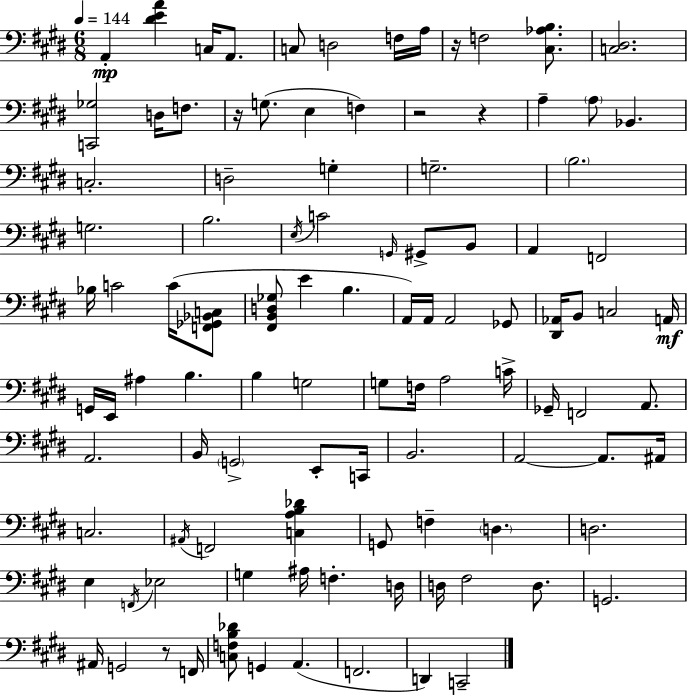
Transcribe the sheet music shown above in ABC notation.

X:1
T:
M:6/8
L:1/8
Q:1/4=144
K:E clef=bass
!mp!.A,,2 [DEA]2 =C,/2 A,,3/2 | =C, =D,4 =F,/2 A,/2 | z/2 =F,4 [C,_A,B,]3/2 | [=C,D,]6 |
[=C,,_G,]4 =D,/2 =F,3/2 | z/2 (=G,3/2 E,2 =F,2) | z4 z2 | !tenuto!A,2 A, _B,,3 |
.=C,6 | !tenuto!=D,4 .=G,2 | !tenuto!=G,6 | B,6 |
=G,6 | B,6 | {/E,/2} =C4 {=G,,/2} !accent!^G,, B,, | A,,2 =F,,4 |
_B,/2 =C4 (=C/2 [=F,,_G,,_B,,=C,] | [F,,B,,=D,_G,] E2 B,3 | A,,/2) A,,/2 A,,4 _G,, | [D,,_A,,]/2 B,, =C,4 !mf!=A,,/2 |
=G,,/2 E,,/2 ^A,2 B,3 | B,2 =G,4 | =G, =F,/2 A,4 !accent!=C/2 | !tenuto!_G,,/2 =F,,4 A,,3/2 |
A,,6 | B,,/2 !accent!=G,,4 .E,, =C,,/2 | B,,6 | A,,4- A,,3/2 ^A,,/2 |
=C,6 | {/^A,,/2} =F,,4 [=C,=A,B,_D]2 | =G,, !tenuto!=F,2 =D,3 | =D,6 |
E,2 {/=F,,/2} _E,4 | =G,2 ^A,/2 .=F,3 =D,/2 | =D,/2 F,4 =D,3/2 | =G,,6 |
^A,,/2 =G,,4 z =F,,/2 | [=C,=F,B,_D] =G,,2 (A,,3 | =F,,6 | =D,,2) !tenuto!=C,,4 |]